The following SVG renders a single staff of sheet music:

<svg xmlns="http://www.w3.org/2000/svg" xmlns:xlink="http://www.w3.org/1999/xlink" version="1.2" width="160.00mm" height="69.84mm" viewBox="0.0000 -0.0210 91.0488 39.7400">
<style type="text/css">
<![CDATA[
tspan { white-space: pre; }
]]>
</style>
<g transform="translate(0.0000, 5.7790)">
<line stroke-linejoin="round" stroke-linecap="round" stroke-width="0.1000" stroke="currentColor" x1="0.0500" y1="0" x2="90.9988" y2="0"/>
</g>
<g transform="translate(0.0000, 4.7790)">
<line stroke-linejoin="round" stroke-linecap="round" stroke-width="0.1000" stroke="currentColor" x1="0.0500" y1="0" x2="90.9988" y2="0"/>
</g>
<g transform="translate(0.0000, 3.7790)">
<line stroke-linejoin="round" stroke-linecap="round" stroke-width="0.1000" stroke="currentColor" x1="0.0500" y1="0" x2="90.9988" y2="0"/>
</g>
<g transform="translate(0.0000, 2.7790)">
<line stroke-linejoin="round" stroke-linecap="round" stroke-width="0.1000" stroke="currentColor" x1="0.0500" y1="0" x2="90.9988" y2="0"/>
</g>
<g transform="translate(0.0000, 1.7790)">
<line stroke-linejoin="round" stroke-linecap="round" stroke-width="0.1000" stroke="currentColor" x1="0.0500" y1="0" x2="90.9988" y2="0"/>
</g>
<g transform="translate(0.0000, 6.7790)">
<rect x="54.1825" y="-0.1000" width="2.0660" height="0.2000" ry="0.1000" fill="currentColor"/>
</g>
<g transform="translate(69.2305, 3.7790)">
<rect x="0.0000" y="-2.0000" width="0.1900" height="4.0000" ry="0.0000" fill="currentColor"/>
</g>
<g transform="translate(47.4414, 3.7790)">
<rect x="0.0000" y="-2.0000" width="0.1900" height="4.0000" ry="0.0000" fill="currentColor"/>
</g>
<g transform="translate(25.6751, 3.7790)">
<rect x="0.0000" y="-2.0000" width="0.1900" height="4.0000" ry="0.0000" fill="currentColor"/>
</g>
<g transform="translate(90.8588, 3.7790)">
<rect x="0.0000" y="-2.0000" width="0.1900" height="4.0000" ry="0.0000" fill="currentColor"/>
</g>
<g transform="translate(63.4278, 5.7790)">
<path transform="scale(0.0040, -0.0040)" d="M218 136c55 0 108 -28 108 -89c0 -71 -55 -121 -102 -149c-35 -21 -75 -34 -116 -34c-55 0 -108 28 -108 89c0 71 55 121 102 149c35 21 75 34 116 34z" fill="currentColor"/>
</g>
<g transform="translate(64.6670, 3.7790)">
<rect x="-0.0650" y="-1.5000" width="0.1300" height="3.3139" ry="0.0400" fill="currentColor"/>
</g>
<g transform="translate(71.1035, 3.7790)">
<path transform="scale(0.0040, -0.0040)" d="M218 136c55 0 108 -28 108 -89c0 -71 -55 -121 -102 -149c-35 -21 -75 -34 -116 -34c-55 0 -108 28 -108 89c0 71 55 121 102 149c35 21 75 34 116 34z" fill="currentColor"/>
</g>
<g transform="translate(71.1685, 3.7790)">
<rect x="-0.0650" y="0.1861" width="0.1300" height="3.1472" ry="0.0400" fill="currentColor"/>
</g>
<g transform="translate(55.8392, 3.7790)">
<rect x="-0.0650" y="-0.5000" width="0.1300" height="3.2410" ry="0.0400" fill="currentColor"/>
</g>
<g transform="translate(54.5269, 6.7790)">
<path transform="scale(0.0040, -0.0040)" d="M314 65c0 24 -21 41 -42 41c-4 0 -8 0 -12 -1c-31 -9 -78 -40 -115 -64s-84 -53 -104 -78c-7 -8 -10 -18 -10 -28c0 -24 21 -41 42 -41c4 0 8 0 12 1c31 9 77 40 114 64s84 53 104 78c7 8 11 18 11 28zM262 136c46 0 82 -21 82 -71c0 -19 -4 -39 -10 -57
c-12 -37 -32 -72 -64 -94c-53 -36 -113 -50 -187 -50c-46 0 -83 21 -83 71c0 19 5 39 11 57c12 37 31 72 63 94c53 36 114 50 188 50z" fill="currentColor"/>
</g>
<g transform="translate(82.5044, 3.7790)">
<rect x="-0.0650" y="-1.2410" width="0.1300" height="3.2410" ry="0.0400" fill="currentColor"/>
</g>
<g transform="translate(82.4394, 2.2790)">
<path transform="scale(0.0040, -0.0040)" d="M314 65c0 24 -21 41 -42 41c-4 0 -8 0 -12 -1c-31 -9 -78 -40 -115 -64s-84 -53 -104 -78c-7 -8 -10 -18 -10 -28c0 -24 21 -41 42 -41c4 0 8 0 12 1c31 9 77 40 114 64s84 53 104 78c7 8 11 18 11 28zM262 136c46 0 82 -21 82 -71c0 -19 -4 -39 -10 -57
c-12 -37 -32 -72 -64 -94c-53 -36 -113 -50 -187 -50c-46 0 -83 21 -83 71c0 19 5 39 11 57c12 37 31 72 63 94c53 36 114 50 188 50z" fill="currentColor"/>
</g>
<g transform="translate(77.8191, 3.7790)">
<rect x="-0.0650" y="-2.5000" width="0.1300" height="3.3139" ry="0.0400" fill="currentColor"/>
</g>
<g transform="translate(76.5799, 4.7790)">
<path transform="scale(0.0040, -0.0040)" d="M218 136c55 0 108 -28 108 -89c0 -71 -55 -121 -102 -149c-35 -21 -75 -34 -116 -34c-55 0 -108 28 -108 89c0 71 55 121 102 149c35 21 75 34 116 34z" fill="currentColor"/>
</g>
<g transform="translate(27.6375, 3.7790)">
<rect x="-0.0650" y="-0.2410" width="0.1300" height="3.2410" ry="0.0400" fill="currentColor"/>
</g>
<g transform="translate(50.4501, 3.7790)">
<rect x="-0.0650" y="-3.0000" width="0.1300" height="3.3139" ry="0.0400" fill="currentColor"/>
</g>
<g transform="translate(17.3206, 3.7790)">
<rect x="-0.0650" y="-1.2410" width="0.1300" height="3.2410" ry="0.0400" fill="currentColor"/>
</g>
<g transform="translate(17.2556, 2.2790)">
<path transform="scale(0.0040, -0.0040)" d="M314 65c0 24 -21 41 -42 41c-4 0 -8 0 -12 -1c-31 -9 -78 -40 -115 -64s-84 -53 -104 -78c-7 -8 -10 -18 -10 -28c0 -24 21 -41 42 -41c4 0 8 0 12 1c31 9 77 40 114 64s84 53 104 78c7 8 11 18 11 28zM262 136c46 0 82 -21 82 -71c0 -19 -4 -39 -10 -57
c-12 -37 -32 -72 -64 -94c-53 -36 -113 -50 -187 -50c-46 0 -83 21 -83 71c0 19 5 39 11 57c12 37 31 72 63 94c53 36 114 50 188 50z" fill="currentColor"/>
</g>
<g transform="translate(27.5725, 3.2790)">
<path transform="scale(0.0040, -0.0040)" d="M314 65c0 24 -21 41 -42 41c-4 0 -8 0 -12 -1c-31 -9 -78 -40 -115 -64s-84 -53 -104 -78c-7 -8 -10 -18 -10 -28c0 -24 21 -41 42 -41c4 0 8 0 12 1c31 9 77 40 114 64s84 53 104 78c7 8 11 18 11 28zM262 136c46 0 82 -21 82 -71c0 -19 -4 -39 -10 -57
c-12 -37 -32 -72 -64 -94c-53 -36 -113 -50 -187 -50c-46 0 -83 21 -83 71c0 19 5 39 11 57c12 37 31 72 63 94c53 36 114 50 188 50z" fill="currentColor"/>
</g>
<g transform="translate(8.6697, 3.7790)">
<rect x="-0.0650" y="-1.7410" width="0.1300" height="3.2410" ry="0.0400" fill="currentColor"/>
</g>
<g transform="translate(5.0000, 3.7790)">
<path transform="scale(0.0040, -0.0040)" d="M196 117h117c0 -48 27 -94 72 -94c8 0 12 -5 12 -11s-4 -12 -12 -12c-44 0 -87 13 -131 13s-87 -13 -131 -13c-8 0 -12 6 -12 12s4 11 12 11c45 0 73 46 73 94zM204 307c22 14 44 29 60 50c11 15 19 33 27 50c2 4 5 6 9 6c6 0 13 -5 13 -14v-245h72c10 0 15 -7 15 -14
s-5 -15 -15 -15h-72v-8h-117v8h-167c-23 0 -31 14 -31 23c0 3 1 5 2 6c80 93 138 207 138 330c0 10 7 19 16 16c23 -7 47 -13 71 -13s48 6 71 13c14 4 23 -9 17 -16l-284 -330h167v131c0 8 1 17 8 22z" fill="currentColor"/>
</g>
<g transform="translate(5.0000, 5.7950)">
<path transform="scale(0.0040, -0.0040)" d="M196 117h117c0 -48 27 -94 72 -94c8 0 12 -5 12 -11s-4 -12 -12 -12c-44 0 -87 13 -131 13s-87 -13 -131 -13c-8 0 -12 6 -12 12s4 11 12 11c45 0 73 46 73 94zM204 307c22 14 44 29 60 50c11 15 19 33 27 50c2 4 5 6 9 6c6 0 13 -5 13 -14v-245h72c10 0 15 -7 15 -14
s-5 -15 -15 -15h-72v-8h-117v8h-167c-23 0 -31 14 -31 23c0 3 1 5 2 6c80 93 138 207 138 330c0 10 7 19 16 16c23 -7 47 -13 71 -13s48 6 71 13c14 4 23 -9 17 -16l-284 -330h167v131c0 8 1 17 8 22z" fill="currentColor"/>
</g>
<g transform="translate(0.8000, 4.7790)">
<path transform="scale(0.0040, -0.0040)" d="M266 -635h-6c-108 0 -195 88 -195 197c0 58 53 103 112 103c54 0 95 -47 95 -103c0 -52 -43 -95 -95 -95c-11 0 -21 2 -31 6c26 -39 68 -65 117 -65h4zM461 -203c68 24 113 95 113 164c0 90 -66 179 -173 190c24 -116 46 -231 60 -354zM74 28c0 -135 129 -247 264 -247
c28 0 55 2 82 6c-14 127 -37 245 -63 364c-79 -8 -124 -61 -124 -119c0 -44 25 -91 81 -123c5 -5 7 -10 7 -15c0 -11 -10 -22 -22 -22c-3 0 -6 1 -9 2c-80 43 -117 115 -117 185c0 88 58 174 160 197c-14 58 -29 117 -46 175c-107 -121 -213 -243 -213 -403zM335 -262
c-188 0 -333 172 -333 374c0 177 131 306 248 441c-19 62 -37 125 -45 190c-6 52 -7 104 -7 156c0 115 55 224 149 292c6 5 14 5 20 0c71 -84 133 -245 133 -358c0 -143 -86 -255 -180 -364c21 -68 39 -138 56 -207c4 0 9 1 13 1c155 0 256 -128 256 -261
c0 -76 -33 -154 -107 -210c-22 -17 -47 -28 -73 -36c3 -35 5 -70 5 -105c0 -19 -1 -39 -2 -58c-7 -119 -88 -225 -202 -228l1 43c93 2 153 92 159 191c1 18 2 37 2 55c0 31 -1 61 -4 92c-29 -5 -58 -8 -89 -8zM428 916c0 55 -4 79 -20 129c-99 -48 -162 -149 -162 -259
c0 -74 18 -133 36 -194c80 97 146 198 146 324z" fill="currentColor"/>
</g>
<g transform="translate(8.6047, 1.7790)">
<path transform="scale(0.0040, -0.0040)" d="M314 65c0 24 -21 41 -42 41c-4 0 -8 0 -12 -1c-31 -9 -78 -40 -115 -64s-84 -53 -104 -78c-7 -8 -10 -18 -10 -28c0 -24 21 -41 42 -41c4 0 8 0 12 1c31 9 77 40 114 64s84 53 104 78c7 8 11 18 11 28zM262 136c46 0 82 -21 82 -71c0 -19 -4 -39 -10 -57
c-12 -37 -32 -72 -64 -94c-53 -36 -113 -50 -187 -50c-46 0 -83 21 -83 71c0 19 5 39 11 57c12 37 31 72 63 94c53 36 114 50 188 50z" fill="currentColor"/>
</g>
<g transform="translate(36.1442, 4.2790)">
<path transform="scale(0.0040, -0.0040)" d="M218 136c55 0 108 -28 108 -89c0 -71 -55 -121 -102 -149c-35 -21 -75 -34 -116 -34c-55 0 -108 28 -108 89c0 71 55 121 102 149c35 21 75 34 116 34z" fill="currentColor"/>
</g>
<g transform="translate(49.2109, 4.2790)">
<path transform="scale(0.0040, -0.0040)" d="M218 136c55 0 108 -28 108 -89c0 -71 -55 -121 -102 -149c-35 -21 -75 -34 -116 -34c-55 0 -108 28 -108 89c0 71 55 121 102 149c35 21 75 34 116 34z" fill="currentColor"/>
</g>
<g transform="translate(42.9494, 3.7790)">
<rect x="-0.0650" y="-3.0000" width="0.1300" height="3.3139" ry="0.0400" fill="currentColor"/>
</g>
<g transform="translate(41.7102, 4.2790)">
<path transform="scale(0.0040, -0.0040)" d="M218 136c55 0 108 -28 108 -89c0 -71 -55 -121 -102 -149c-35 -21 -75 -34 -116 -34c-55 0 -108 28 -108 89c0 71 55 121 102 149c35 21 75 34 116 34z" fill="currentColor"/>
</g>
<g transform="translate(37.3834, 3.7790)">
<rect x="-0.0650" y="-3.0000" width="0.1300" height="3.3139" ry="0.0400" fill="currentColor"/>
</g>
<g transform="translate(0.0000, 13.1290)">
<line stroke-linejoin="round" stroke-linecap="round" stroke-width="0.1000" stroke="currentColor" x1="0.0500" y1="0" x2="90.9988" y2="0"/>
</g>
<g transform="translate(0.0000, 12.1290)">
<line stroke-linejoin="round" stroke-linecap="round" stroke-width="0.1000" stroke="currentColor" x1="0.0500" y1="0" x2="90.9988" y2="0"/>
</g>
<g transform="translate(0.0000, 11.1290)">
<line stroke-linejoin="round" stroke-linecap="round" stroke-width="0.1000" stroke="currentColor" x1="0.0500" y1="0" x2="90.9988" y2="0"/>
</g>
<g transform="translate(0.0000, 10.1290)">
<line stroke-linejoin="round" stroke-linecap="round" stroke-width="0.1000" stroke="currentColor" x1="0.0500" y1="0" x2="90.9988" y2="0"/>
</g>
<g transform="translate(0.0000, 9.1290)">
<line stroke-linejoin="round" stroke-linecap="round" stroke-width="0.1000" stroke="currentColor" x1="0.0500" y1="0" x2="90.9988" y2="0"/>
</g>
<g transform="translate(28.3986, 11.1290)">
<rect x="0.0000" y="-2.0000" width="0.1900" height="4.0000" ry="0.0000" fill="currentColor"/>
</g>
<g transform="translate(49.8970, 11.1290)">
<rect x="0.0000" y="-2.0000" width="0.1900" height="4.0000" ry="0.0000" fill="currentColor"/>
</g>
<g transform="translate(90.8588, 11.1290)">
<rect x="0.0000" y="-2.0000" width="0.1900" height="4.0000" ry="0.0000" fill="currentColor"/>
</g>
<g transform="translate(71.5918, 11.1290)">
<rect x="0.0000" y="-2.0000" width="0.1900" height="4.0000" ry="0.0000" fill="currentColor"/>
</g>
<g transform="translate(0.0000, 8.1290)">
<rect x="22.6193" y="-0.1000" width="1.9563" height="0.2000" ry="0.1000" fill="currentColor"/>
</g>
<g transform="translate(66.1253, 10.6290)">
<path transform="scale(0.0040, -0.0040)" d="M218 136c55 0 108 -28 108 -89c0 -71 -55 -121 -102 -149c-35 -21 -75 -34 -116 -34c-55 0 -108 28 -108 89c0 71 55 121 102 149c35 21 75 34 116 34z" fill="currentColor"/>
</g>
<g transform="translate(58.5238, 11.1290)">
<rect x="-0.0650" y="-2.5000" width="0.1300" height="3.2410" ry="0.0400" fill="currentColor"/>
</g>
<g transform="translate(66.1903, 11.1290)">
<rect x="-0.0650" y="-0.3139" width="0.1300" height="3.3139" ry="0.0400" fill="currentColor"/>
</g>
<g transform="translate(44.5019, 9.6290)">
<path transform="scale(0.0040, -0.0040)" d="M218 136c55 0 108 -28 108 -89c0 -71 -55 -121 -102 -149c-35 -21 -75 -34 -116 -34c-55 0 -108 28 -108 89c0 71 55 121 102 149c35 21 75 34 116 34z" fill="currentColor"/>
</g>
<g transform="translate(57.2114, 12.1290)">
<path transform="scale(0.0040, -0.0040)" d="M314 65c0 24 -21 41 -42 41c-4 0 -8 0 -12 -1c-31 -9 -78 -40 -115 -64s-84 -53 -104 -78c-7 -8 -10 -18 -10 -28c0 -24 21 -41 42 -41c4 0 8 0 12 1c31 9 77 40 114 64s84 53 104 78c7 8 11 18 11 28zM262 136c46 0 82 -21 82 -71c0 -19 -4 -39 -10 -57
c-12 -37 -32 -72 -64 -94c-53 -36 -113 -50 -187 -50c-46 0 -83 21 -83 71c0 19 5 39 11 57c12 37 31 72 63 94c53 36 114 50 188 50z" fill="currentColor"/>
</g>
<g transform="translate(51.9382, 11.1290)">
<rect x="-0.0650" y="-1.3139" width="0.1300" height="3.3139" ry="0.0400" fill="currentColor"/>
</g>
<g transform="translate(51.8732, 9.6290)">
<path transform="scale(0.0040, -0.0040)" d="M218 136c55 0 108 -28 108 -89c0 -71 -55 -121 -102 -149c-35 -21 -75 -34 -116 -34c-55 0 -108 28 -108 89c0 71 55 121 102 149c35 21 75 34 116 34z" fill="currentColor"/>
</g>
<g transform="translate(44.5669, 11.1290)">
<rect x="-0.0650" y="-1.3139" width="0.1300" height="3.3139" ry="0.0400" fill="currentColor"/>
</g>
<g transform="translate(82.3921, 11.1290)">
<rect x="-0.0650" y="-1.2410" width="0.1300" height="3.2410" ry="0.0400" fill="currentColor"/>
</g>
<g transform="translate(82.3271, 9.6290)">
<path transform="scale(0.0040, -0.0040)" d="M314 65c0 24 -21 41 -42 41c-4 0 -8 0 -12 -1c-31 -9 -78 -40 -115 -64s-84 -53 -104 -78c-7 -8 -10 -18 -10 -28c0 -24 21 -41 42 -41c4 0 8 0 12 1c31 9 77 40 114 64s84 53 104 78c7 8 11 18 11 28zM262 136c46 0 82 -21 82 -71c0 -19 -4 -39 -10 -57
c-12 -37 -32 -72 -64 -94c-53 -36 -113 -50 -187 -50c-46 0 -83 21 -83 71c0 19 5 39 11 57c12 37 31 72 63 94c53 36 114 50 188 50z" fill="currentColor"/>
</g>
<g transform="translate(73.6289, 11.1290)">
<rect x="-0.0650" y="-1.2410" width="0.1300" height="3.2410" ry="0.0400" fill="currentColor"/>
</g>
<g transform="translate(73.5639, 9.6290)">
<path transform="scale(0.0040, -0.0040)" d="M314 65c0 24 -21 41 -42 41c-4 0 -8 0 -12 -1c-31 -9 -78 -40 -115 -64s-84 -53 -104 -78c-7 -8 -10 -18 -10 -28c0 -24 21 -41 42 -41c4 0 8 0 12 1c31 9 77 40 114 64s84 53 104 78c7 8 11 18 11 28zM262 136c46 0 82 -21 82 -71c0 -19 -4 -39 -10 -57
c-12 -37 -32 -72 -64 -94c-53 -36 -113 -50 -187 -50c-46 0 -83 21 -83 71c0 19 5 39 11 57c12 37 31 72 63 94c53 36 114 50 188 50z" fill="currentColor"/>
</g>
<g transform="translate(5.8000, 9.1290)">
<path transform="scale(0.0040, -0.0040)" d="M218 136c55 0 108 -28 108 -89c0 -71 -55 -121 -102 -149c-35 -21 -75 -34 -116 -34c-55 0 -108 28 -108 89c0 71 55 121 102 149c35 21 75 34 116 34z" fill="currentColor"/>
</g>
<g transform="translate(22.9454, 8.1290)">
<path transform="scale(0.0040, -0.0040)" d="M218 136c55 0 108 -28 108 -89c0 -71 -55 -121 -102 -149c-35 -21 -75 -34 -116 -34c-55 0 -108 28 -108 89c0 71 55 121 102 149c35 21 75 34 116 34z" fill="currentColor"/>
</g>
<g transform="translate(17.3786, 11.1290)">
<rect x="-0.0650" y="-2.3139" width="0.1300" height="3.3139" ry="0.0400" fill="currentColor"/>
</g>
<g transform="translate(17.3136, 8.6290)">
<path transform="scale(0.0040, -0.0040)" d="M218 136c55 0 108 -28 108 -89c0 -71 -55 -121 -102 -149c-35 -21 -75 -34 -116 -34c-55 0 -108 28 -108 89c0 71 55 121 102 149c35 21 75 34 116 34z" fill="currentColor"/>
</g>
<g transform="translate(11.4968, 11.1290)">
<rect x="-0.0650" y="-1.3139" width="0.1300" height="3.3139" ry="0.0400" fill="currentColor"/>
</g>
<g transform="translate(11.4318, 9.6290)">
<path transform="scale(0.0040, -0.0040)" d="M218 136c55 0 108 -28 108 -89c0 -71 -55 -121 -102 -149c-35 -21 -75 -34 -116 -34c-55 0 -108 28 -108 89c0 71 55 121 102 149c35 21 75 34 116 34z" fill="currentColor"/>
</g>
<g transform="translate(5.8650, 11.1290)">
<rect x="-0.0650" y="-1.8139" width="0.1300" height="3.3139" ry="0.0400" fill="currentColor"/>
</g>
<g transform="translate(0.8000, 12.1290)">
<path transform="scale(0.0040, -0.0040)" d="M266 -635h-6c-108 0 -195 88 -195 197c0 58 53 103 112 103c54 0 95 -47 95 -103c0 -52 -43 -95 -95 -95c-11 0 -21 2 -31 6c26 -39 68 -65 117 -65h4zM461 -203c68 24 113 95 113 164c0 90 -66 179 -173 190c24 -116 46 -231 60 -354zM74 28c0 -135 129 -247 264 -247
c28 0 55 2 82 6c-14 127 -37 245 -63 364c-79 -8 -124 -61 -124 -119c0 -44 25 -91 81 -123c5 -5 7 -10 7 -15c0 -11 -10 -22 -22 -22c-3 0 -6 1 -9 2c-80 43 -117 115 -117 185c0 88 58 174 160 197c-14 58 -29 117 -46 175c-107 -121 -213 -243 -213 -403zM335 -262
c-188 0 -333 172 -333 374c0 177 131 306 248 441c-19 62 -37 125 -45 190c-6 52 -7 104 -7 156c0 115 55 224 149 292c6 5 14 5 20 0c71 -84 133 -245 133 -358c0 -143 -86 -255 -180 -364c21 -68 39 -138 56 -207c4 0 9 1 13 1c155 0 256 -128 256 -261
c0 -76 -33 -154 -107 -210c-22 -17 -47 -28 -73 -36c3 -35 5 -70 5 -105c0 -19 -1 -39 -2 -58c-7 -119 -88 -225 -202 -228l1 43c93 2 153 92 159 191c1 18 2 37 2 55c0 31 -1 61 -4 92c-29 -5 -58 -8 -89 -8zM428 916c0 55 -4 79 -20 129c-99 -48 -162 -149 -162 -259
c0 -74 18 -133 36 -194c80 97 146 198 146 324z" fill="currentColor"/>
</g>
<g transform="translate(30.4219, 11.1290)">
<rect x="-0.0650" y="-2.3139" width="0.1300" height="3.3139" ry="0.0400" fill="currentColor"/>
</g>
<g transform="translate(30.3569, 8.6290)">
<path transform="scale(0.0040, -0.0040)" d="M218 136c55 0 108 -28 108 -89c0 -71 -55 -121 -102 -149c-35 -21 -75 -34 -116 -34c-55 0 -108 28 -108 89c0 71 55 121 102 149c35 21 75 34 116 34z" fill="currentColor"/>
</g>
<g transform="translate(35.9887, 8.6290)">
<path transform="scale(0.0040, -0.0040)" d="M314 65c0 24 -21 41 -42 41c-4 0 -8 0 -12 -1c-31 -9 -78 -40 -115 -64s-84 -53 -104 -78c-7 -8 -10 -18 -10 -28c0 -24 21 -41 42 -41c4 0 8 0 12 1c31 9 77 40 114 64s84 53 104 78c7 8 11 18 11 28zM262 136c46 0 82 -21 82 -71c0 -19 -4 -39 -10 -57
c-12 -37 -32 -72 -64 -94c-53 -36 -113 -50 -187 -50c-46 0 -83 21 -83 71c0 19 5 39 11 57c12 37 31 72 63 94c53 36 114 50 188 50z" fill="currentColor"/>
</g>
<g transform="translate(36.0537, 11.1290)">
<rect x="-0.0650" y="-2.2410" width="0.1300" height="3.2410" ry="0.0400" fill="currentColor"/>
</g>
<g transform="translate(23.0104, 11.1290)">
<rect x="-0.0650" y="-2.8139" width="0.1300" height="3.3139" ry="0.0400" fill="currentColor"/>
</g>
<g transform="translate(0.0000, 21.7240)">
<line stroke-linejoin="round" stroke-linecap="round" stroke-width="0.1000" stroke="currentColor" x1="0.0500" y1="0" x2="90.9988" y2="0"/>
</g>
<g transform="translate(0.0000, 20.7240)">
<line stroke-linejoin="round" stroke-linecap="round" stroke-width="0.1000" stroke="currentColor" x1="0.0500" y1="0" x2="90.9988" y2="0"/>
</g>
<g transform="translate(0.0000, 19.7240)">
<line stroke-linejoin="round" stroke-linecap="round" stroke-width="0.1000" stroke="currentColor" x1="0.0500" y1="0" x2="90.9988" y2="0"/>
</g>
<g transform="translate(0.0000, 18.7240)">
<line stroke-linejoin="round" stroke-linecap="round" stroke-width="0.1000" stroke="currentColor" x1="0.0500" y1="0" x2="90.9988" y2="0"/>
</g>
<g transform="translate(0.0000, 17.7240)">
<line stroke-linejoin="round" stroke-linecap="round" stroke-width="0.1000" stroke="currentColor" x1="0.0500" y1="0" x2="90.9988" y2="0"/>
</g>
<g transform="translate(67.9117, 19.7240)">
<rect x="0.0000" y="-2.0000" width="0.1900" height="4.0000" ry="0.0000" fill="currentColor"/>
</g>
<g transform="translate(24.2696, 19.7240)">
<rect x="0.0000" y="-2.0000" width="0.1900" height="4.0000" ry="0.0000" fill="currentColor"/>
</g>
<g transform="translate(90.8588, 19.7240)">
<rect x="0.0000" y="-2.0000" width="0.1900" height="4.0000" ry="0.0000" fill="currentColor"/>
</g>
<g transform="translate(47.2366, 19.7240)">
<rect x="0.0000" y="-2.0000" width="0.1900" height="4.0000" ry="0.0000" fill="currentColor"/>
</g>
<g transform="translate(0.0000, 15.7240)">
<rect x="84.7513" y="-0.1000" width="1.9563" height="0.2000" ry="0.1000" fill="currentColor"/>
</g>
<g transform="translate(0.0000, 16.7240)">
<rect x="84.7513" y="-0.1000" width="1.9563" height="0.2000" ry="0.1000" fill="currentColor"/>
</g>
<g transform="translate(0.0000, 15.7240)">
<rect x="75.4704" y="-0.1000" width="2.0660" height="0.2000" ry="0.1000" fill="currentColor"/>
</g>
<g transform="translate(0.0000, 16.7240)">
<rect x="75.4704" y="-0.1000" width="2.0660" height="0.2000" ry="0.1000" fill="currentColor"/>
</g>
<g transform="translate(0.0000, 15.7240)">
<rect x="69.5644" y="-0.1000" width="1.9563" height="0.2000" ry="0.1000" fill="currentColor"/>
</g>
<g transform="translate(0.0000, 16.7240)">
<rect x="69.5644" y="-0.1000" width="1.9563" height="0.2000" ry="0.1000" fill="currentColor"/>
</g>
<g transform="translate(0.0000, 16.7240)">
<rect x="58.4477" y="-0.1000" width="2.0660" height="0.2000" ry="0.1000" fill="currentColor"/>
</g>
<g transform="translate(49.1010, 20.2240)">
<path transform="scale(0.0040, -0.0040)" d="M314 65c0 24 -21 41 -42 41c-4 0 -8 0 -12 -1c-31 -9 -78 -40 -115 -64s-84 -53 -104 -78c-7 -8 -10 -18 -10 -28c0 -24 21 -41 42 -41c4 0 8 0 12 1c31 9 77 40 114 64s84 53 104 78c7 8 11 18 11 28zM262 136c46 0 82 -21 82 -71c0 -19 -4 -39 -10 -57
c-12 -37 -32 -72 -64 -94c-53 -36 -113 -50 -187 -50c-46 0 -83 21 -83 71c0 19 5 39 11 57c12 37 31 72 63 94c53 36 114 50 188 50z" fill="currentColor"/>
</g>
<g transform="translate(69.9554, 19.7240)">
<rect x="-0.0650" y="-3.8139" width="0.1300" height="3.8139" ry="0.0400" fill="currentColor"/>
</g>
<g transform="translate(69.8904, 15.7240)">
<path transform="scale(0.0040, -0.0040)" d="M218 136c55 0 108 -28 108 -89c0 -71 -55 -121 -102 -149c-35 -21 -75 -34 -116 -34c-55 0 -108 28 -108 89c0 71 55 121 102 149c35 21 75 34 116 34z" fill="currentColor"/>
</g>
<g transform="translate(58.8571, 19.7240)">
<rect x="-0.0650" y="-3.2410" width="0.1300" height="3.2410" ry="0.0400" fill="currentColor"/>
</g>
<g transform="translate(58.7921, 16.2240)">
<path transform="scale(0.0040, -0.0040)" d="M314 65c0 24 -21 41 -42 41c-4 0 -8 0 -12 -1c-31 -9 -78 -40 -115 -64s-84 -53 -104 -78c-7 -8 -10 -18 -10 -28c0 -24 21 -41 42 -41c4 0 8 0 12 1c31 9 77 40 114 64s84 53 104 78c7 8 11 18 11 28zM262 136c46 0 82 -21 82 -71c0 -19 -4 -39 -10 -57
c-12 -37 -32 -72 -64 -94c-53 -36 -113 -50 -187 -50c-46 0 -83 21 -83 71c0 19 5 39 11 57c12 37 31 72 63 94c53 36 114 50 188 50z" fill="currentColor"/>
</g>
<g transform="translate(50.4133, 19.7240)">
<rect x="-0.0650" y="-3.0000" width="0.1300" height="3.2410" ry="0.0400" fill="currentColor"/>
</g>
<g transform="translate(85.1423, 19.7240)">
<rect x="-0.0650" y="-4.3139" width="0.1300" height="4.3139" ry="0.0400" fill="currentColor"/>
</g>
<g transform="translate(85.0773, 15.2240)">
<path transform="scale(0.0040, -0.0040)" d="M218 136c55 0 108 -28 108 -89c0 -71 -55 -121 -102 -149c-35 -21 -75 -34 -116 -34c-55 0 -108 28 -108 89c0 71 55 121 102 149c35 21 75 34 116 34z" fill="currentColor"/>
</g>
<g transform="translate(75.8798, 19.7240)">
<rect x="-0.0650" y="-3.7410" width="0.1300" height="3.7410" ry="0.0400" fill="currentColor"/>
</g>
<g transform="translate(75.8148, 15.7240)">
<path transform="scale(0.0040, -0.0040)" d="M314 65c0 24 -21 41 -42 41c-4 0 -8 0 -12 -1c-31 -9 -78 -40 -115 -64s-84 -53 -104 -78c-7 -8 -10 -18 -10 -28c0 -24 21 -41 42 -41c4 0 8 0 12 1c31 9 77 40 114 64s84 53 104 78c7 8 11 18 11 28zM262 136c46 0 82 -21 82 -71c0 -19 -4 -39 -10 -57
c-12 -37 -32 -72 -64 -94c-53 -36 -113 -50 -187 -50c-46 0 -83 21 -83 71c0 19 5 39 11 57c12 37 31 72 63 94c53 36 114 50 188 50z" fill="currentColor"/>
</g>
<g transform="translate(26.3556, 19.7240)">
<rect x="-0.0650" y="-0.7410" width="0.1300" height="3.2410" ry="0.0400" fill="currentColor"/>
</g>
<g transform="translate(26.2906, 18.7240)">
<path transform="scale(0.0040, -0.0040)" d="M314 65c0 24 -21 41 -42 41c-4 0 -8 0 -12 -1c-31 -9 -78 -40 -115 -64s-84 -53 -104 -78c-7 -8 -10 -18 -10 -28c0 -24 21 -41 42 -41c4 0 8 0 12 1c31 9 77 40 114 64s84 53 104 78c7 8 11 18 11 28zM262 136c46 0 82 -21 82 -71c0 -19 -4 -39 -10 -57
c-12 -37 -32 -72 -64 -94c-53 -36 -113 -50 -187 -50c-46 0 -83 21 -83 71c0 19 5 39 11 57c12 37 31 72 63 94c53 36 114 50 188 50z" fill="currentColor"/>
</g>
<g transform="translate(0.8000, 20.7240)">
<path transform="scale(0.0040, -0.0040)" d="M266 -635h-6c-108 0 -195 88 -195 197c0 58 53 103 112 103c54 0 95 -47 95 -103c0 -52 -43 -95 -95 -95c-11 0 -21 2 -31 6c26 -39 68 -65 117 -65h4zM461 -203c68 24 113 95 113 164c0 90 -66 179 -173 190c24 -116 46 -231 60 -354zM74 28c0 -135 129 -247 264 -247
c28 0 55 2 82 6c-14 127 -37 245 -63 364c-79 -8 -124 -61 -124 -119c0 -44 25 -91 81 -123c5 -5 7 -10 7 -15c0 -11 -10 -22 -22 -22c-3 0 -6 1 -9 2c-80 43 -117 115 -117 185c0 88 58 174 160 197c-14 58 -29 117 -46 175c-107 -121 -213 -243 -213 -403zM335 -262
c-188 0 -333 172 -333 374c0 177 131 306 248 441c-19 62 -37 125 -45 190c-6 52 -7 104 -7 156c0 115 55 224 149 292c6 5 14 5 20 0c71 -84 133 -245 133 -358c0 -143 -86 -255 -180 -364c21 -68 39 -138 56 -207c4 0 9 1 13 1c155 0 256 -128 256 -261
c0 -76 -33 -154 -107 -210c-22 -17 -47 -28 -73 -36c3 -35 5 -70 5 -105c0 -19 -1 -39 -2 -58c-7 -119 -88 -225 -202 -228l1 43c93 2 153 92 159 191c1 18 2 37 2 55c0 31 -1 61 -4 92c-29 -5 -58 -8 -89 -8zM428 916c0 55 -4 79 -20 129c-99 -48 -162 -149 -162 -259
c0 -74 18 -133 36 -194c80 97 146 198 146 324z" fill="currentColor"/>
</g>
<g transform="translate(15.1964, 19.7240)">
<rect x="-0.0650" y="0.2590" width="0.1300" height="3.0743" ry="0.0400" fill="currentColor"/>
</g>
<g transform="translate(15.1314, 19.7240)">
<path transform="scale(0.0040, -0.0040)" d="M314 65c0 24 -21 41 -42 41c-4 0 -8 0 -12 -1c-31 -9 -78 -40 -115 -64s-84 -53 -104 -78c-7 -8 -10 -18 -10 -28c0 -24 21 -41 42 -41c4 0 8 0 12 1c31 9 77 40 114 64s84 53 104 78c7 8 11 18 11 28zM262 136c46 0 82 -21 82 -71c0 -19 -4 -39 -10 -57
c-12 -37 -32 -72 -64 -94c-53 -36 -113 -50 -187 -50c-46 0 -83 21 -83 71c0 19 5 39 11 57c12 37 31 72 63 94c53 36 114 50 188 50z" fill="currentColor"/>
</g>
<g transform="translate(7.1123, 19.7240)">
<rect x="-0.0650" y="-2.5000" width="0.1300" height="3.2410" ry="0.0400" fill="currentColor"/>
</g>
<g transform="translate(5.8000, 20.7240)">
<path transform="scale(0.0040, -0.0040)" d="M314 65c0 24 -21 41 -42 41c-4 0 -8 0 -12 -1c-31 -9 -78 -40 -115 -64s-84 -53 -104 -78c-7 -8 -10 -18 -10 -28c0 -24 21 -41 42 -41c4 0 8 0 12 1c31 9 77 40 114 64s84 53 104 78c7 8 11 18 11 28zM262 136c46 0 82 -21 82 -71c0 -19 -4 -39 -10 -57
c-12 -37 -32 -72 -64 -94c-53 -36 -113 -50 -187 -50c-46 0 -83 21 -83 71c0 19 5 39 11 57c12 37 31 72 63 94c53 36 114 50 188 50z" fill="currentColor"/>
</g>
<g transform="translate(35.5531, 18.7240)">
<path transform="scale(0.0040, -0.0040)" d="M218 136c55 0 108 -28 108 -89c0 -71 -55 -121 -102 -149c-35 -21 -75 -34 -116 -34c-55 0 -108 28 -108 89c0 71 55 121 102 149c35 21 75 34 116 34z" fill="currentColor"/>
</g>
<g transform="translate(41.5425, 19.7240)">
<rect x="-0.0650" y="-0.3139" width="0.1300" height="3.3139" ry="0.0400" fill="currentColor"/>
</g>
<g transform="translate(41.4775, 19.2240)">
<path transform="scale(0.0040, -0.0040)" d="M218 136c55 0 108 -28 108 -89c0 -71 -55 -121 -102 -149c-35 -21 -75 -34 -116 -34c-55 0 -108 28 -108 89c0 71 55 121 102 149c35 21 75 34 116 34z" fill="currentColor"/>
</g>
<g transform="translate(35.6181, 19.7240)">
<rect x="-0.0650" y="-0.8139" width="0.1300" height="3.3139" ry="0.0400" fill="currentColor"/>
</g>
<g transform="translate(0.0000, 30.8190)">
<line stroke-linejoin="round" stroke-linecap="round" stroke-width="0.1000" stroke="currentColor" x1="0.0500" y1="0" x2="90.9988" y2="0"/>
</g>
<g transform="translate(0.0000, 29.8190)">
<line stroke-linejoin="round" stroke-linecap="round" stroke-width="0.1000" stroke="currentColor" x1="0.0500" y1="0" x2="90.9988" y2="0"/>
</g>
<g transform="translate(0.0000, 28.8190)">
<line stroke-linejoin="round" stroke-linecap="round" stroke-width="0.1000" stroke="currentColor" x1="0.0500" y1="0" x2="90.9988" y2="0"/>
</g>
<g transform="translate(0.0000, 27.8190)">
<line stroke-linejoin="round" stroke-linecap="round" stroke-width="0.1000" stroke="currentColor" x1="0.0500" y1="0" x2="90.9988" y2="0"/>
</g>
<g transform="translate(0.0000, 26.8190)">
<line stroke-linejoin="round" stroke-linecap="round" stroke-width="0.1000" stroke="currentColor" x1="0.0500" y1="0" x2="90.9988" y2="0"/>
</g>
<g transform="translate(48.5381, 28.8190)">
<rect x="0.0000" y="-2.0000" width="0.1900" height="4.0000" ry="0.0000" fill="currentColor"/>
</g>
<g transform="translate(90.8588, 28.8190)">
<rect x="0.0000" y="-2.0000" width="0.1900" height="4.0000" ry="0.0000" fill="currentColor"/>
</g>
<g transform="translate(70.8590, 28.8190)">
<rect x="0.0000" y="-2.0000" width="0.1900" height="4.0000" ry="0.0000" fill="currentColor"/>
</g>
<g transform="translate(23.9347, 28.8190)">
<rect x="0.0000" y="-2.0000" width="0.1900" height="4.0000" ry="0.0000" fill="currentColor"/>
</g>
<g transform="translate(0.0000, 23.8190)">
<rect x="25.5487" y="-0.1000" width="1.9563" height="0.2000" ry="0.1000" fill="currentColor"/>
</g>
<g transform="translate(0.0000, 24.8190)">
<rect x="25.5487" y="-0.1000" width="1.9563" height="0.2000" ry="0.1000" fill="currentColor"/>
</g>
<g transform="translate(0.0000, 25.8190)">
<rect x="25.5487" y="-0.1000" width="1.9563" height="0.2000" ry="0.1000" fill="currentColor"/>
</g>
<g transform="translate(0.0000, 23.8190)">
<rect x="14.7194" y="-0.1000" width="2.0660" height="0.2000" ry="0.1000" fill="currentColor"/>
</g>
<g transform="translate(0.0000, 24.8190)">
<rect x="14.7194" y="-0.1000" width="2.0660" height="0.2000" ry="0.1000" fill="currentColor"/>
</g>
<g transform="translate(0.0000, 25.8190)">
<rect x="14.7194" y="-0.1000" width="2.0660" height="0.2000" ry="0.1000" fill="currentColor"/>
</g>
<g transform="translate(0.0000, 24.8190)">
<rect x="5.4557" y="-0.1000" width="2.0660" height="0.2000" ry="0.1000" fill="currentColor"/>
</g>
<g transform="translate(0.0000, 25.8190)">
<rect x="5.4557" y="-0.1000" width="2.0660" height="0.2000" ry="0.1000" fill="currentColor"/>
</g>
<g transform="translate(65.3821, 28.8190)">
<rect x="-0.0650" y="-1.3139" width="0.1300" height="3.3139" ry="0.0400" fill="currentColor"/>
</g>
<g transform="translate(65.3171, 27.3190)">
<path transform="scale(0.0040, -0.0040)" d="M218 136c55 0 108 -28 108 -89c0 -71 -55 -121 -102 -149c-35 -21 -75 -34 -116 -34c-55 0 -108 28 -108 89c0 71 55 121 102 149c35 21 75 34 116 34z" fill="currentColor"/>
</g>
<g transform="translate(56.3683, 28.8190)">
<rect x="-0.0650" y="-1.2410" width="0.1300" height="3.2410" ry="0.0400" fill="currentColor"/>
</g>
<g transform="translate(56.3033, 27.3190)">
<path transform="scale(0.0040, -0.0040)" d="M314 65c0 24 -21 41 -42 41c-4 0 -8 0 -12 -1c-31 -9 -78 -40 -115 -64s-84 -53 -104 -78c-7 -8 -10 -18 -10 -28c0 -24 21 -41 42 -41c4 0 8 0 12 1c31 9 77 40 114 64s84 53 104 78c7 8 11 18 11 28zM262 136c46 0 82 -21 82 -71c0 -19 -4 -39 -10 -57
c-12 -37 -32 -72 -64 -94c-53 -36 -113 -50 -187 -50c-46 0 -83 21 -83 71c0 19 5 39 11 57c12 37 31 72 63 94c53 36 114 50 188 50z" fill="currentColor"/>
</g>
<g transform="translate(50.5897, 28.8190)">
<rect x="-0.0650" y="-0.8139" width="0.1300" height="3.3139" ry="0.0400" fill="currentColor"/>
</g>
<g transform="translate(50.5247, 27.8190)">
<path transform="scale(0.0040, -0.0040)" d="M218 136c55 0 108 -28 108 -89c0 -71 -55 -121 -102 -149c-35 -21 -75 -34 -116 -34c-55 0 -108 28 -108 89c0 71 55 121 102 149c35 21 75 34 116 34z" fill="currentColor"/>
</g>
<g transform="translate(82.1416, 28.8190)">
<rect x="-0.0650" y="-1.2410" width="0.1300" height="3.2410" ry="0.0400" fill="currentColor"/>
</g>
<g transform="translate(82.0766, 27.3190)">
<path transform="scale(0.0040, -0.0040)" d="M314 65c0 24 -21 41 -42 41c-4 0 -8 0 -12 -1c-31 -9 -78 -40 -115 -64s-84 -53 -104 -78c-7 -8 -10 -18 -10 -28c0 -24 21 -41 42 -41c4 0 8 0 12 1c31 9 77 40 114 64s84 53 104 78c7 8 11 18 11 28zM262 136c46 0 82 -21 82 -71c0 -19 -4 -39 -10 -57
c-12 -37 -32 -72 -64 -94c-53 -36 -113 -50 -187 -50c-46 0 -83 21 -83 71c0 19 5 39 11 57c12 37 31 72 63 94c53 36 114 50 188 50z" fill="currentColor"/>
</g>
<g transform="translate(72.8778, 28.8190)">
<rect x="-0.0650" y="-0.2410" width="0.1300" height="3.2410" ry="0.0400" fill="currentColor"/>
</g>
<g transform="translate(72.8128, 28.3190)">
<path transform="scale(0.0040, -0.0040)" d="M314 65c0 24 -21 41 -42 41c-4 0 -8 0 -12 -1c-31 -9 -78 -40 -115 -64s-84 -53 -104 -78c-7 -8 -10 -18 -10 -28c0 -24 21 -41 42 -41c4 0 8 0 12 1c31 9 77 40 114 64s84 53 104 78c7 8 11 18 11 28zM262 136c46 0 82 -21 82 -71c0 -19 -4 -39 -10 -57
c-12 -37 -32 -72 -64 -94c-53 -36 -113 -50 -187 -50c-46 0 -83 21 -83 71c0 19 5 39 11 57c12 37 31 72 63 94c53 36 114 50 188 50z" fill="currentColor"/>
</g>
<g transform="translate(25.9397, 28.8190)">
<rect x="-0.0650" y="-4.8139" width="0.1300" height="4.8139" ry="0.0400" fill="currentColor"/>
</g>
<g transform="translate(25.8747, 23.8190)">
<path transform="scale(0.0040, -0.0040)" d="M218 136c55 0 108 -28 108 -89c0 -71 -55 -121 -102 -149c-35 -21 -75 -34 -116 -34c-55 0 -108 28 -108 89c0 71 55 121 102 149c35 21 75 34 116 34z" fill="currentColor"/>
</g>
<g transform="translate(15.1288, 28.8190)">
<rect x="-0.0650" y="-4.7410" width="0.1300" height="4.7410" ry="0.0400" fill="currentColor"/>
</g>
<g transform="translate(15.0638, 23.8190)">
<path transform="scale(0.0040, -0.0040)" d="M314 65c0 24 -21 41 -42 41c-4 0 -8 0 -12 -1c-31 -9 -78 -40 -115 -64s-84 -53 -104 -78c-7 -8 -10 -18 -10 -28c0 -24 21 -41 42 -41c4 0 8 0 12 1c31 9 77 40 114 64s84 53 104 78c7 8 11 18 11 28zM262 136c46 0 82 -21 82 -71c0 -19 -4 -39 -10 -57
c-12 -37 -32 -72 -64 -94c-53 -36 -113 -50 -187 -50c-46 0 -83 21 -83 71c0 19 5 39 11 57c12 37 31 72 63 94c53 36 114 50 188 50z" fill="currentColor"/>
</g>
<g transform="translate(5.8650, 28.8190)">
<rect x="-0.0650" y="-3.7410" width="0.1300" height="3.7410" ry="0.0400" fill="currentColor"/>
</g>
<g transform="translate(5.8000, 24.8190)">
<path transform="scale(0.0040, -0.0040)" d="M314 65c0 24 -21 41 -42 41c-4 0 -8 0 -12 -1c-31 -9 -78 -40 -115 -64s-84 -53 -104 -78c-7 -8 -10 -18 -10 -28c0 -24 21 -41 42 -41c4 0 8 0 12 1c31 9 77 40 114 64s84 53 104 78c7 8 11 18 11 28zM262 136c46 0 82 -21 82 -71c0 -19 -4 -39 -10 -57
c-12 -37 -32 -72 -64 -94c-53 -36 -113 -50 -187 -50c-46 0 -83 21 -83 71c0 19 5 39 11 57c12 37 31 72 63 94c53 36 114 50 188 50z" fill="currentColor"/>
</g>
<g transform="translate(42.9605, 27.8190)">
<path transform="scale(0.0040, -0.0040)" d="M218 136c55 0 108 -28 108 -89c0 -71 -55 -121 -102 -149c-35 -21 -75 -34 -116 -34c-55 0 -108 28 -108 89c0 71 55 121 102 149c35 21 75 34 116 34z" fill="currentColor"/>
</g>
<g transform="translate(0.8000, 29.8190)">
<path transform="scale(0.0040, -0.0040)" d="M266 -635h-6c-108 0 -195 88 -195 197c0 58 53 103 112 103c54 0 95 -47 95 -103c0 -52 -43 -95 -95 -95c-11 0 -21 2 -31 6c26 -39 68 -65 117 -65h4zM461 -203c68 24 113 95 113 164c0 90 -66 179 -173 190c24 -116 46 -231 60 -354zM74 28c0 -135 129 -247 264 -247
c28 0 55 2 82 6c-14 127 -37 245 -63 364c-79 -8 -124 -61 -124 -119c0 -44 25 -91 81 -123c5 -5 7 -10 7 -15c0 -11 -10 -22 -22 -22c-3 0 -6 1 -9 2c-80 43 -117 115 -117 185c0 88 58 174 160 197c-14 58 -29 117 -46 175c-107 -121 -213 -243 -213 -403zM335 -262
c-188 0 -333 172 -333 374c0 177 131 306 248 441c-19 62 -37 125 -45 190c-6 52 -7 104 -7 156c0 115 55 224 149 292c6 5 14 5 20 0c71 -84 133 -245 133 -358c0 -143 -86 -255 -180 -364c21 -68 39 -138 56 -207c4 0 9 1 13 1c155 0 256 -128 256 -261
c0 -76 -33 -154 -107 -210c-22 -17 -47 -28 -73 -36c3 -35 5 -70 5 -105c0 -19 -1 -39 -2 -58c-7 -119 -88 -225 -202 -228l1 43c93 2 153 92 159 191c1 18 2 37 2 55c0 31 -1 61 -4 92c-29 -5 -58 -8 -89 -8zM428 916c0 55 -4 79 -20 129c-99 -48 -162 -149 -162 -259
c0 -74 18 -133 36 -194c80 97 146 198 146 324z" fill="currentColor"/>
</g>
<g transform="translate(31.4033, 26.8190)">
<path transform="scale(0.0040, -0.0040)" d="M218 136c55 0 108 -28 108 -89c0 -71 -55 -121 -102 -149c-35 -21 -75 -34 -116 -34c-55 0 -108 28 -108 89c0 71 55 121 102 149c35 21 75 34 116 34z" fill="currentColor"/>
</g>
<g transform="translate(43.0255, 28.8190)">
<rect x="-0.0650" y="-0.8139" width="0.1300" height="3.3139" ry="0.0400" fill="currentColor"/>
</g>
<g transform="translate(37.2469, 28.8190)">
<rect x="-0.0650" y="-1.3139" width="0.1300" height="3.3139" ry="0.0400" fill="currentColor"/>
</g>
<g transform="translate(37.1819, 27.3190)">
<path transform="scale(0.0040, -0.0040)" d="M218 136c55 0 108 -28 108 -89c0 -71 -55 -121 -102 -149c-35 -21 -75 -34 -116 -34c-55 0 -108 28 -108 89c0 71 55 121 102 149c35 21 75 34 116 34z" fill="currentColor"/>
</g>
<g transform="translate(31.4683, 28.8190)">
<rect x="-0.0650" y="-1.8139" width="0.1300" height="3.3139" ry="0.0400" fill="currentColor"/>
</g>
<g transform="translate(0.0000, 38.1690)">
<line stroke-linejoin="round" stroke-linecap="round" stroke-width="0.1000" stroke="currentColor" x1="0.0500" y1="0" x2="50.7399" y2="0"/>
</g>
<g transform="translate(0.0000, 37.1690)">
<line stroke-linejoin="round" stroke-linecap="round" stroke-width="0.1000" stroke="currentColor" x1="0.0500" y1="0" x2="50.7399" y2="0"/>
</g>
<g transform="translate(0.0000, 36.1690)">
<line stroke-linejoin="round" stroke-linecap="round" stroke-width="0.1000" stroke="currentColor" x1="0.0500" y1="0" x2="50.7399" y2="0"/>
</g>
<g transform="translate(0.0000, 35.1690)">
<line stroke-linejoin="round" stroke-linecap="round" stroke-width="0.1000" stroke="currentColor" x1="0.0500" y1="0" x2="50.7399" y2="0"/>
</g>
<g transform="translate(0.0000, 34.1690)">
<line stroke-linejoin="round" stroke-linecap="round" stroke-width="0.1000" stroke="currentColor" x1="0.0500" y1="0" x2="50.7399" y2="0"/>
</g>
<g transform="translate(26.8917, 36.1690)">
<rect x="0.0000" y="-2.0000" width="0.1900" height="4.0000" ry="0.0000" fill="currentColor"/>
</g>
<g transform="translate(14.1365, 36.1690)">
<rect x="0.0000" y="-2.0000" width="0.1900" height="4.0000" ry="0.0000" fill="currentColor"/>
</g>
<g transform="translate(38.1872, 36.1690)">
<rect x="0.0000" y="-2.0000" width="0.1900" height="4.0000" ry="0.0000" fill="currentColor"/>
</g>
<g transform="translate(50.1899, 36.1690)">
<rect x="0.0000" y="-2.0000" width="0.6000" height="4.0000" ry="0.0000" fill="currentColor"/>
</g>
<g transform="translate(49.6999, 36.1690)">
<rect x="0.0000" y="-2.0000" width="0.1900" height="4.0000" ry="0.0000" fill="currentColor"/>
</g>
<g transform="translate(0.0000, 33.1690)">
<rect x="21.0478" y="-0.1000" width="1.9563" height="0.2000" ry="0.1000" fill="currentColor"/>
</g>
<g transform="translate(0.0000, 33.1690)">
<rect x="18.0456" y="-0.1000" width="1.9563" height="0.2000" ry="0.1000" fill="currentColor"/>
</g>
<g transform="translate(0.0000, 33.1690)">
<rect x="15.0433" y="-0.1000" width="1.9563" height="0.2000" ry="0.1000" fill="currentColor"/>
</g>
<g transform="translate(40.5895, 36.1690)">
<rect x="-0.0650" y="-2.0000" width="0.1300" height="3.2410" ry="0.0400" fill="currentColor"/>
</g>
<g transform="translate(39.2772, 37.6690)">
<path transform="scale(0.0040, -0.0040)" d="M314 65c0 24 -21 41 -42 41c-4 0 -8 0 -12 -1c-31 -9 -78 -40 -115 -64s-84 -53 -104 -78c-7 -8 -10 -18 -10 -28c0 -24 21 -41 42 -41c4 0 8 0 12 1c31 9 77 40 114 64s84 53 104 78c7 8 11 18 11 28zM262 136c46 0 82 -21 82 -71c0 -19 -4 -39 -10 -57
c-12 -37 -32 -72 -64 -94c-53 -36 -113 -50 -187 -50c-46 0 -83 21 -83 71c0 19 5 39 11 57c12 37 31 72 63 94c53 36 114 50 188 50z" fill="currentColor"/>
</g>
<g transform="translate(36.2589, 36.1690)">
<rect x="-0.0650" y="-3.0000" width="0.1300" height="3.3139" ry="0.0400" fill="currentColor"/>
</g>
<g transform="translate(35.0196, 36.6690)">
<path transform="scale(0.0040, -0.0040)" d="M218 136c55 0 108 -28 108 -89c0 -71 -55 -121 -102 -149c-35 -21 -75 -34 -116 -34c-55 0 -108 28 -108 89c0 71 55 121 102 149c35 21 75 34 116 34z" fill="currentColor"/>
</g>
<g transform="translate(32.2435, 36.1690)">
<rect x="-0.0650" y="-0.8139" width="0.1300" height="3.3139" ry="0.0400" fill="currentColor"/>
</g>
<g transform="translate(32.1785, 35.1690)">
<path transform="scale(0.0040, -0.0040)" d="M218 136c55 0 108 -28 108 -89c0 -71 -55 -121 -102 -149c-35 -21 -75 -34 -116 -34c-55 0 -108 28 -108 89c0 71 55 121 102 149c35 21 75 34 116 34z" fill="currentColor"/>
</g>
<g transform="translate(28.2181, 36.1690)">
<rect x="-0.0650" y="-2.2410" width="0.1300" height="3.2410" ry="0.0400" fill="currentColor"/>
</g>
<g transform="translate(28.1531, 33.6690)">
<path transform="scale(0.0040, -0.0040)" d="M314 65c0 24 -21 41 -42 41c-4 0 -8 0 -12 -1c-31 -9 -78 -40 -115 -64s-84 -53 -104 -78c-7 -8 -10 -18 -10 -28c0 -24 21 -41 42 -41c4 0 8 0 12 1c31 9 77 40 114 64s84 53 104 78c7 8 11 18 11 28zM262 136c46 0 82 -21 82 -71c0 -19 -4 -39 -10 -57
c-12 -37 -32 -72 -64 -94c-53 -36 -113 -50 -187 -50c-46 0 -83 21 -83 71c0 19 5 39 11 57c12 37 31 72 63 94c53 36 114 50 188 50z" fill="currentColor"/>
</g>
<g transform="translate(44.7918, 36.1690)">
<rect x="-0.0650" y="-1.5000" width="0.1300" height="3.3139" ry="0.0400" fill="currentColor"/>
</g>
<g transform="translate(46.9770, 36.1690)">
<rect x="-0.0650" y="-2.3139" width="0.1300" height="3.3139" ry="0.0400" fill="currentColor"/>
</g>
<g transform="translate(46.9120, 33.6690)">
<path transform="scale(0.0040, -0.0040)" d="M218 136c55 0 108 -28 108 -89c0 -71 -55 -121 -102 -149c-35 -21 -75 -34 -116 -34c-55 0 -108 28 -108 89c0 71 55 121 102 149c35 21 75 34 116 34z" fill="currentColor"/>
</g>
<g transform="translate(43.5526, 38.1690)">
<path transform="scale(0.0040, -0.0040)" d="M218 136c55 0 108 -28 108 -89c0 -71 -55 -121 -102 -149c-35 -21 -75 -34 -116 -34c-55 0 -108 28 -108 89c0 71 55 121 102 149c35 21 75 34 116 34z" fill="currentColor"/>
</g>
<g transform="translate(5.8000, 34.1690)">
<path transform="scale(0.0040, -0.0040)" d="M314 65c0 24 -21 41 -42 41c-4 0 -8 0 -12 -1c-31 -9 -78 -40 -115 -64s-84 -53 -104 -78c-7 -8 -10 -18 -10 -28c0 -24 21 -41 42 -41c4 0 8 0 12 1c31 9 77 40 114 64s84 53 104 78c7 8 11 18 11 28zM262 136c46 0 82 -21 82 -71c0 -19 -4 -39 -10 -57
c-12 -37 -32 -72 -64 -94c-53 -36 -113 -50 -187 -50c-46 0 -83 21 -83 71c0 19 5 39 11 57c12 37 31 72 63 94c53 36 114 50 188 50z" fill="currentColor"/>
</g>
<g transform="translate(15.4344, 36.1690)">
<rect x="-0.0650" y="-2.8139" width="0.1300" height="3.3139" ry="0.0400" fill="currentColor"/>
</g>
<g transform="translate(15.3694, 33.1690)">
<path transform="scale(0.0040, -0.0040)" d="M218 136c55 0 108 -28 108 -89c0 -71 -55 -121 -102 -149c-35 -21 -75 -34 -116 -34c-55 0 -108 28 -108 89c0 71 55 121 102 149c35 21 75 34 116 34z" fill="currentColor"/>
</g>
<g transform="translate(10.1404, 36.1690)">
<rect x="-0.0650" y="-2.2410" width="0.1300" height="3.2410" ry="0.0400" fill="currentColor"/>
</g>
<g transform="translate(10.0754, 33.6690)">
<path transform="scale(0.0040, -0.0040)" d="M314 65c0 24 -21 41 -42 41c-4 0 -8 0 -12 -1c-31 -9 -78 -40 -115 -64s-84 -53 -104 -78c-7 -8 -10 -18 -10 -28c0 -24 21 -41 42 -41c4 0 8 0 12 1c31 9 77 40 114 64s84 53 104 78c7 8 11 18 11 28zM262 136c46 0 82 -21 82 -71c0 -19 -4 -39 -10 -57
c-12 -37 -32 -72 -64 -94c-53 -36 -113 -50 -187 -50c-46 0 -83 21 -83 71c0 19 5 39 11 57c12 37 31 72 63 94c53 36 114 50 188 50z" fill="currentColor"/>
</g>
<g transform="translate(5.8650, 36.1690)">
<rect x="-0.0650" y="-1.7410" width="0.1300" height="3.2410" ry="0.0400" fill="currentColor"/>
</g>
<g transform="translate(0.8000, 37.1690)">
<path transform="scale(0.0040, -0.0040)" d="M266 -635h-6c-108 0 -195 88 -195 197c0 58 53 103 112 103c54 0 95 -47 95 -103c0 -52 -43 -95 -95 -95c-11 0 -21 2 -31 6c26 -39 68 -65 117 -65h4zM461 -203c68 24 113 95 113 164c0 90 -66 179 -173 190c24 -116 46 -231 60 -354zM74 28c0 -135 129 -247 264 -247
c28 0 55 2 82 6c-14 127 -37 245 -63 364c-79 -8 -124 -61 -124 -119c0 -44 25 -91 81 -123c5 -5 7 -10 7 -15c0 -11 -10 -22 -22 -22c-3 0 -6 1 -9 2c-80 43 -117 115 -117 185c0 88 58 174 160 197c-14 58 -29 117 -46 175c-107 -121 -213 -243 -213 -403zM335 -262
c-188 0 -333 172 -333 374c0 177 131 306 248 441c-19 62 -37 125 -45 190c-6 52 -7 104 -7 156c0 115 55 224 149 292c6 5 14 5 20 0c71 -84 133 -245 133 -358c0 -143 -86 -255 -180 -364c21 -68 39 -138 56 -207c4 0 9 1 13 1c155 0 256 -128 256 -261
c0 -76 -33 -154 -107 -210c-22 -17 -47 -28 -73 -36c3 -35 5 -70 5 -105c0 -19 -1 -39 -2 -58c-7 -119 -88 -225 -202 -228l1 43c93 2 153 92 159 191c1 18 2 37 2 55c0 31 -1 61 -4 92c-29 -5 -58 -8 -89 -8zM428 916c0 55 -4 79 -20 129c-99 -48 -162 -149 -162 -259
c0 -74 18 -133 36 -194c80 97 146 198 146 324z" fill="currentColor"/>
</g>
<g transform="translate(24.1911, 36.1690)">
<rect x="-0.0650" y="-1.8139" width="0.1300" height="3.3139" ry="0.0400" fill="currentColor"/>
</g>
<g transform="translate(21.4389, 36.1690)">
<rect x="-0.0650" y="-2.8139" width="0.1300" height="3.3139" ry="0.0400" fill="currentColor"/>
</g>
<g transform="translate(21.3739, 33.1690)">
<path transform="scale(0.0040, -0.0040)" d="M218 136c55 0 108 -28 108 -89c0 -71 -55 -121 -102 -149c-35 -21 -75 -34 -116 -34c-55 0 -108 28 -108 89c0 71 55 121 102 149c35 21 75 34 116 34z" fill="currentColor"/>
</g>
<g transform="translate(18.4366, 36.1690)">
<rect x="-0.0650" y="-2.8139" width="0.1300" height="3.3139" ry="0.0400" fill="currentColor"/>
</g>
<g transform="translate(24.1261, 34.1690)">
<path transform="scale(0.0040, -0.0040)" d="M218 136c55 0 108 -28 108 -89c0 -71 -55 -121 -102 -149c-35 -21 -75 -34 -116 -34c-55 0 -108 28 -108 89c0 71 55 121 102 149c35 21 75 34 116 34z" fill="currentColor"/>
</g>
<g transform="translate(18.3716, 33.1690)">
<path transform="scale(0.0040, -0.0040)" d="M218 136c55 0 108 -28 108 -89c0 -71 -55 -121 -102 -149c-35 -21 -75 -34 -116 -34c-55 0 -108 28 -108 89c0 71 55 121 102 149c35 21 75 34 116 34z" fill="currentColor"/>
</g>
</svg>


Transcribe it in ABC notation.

X:1
T:
M:4/4
L:1/8
K:C
f4 e4 | c4 A2 A2 | A2 C4 E2 | B2 G2 e4 |
f2 e2 g2 a2 | g2 g4 e2 | e2 G4 c2 | e4 e4 |
G4 B4 | d4 d2 c2 | A4 b4 | c'2 c'4 d'2 |
c'4 e'4 | e'2 f2 e2 d2 | d2 e4 e2 | c4 e4 |
f4 g4 | a2 a2 a2 f2 | g4 d2 A2 | F4 E2 g2 |]